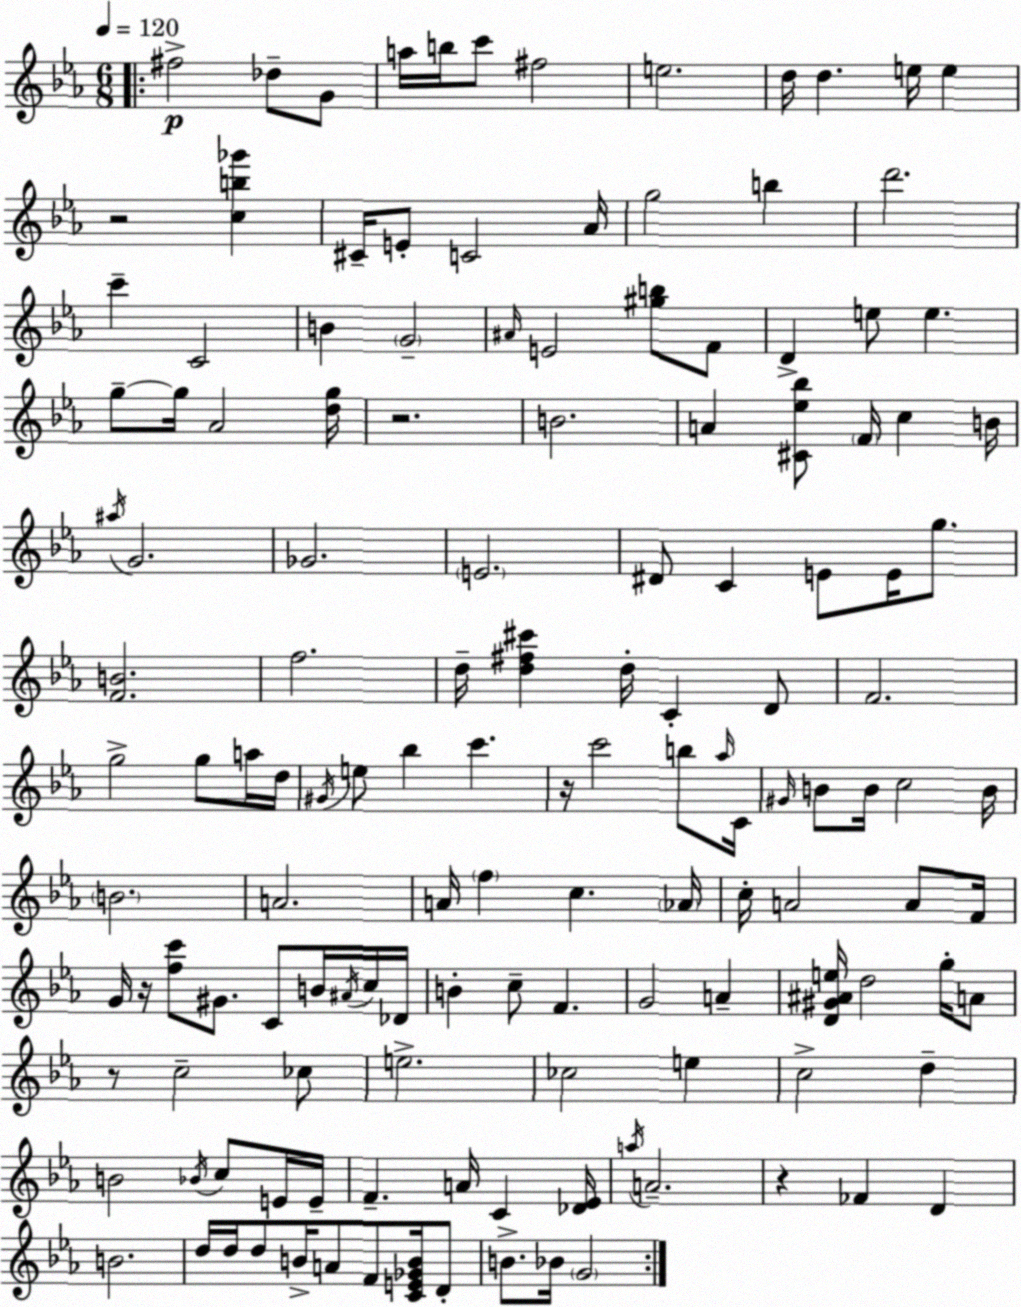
X:1
T:
M:6/8
L:1/8
Q:1/4=120
K:Cm
|: !p!!accent!^f4 !tenuto!_d G | =a/2 =b/2 c' ^f4 | =e6 | d/2 d3 =e/2 =e2 |
z4 [c=b_g']2 | !tenuto!^C/2 .=E =C4 A/2 | g4 =b2 | d'6 |
!tenuto!c'2 C4 | =B2 !tenuto!G4 | {^A/2} =E4 [^g=b] F | !accent!D2 =e =e3 |
!tenuto!g- g/2 A4 [dg]/2 | z6 | =B6 | =A2 [^Ceb] F/2 =c2 =B/2 |
{/^a/2} G6 | _G6 | =E6 | ^D C2 =E =E/2 g3/2 |
[F=B]6 | f6 | !tenuto!d/2 [d^f^c']2 .d/2 .=C2 D | F6 |
!accent!g4 g =a/2 d/2 | {/^G/2} =e b2 c'3 | z/2 c'4 =b {a/2} C/2 | {^G/2} =B =B/2 c4 =B/2 |
=B6 | =A6 | =A/2 f2 c3 _A/2 | .c/2 =A4 =A F/2 |
G/2 z/2 [fc'] ^G3/2 C =B/2 {/^A/2} c/2 _D/2 | .=B2 !tenuto!c F3 | G4 !tenuto!=A2 | [D^G^A=e]/2 d4 .=g/2 =A |
z !tenuto!c4 _c | !accent!=e6 | _c4 =e2 | !accent!c4 !tenuto!d2 |
=B4 {/_B/2} c =E/2 !tenuto!=E/2 | !tenuto!F3 =A/2 C2 [_DE]/2 | {/=a/2} !tenuto!=A6 | z2 _F2 D2 |
=B6 | d/2 d/2 d !accent!=B/2 =A F [C=E_G=B]/2 .D | !accent!=B3/2 _B/2 G4 :|